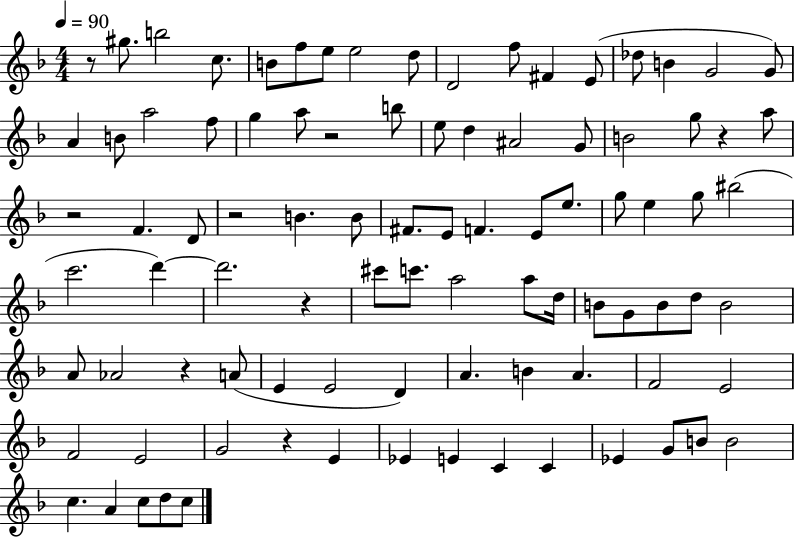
{
  \clef treble
  \numericTimeSignature
  \time 4/4
  \key f \major
  \tempo 4 = 90
  r8 gis''8. b''2 c''8. | b'8 f''8 e''8 e''2 d''8 | d'2 f''8 fis'4 e'8( | des''8 b'4 g'2 g'8) | \break a'4 b'8 a''2 f''8 | g''4 a''8 r2 b''8 | e''8 d''4 ais'2 g'8 | b'2 g''8 r4 a''8 | \break r2 f'4. d'8 | r2 b'4. b'8 | fis'8. e'8 f'4. e'8 e''8. | g''8 e''4 g''8 bis''2( | \break c'''2. d'''4~) | d'''2. r4 | cis'''8 c'''8. a''2 a''8 d''16 | b'8 g'8 b'8 d''8 b'2 | \break a'8 aes'2 r4 a'8( | e'4 e'2 d'4) | a'4. b'4 a'4. | f'2 e'2 | \break f'2 e'2 | g'2 r4 e'4 | ees'4 e'4 c'4 c'4 | ees'4 g'8 b'8 b'2 | \break c''4. a'4 c''8 d''8 c''8 | \bar "|."
}